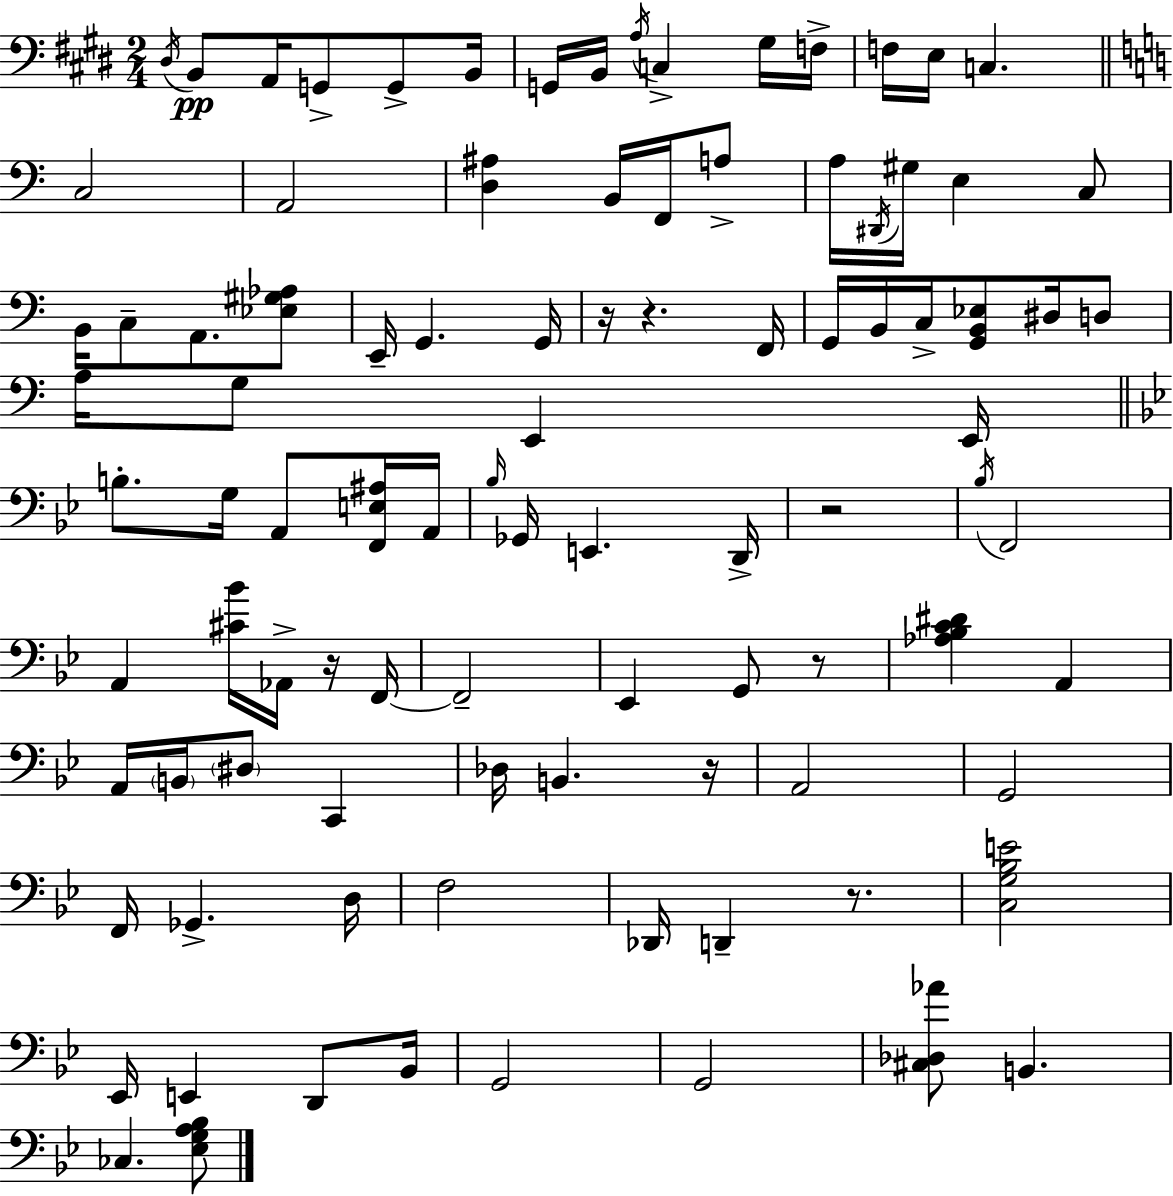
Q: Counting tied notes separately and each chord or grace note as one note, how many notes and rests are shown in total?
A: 96